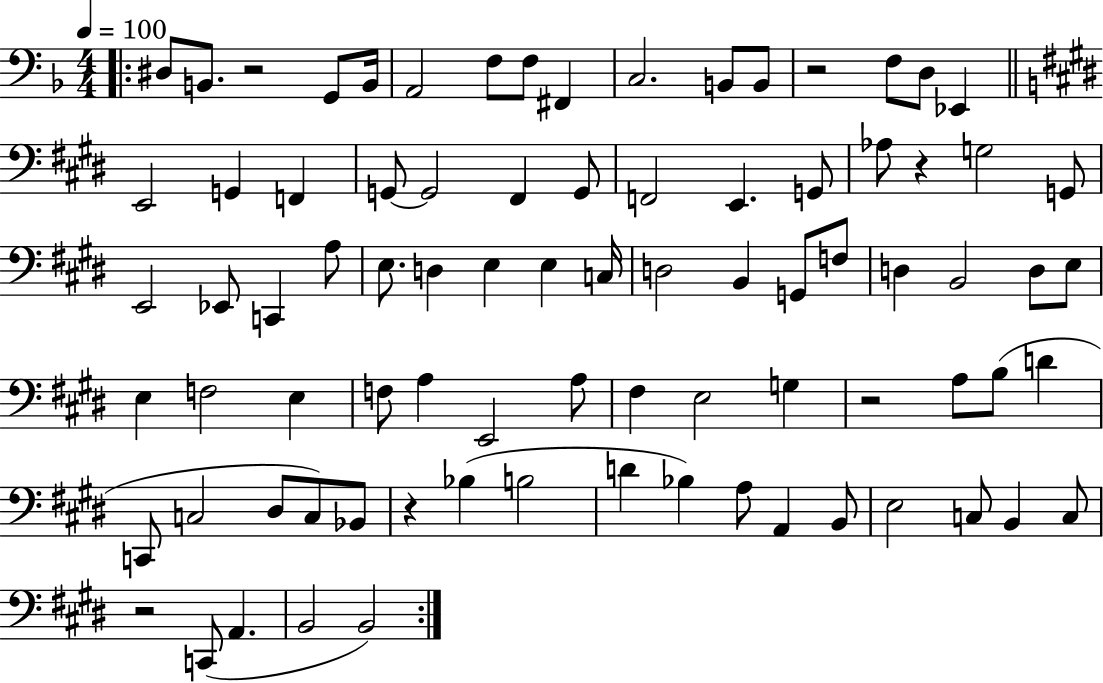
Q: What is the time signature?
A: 4/4